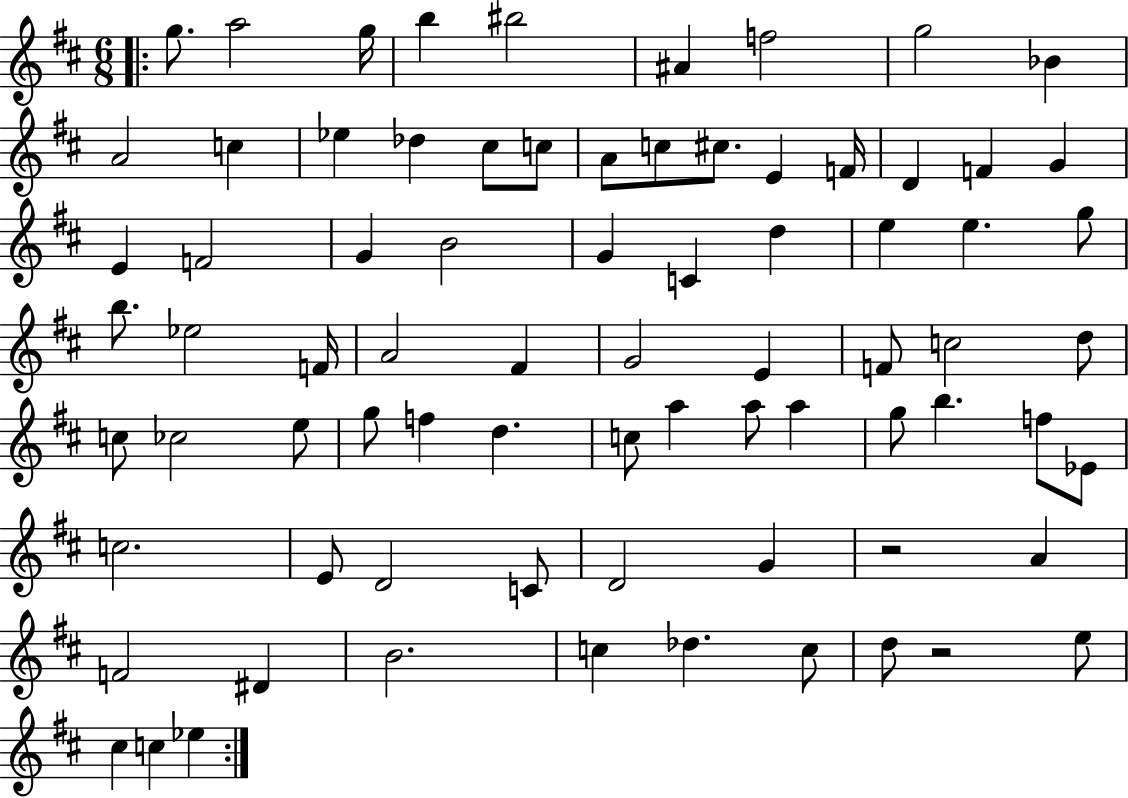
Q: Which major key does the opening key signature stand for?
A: D major